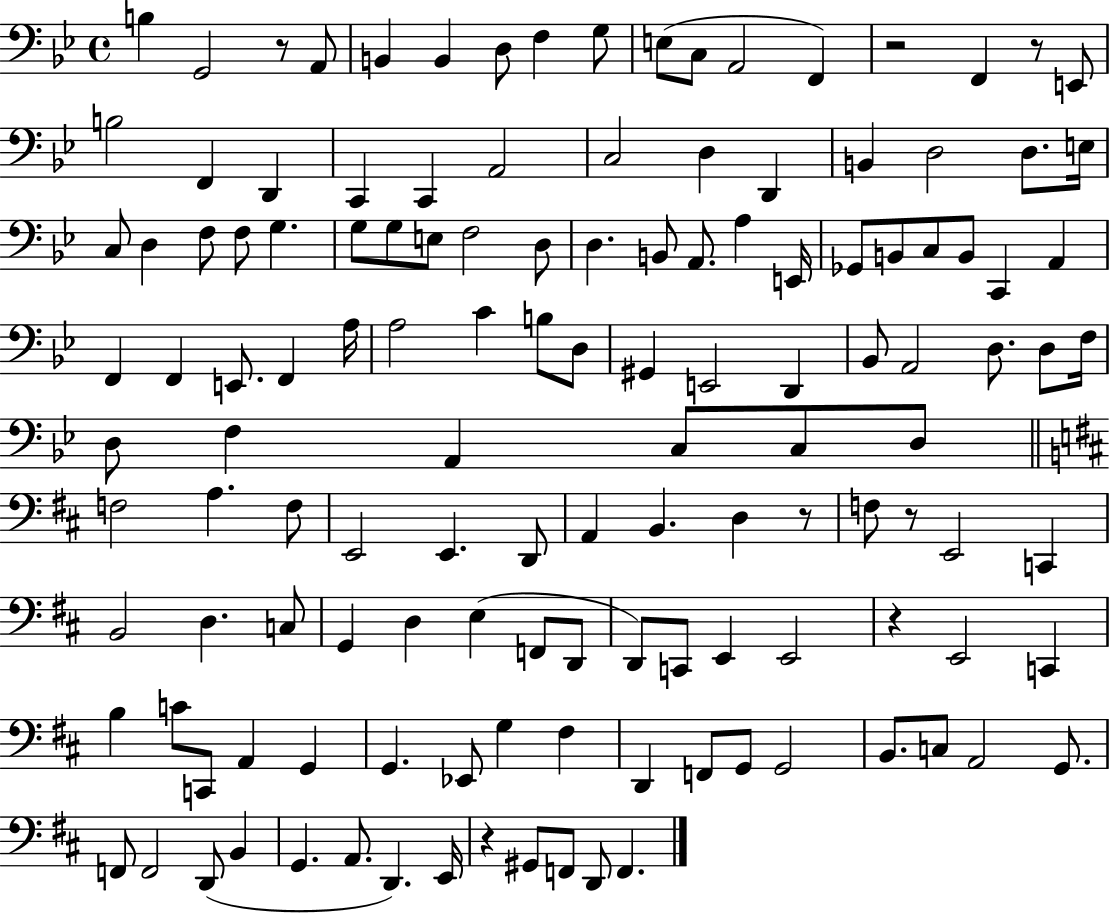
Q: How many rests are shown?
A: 7